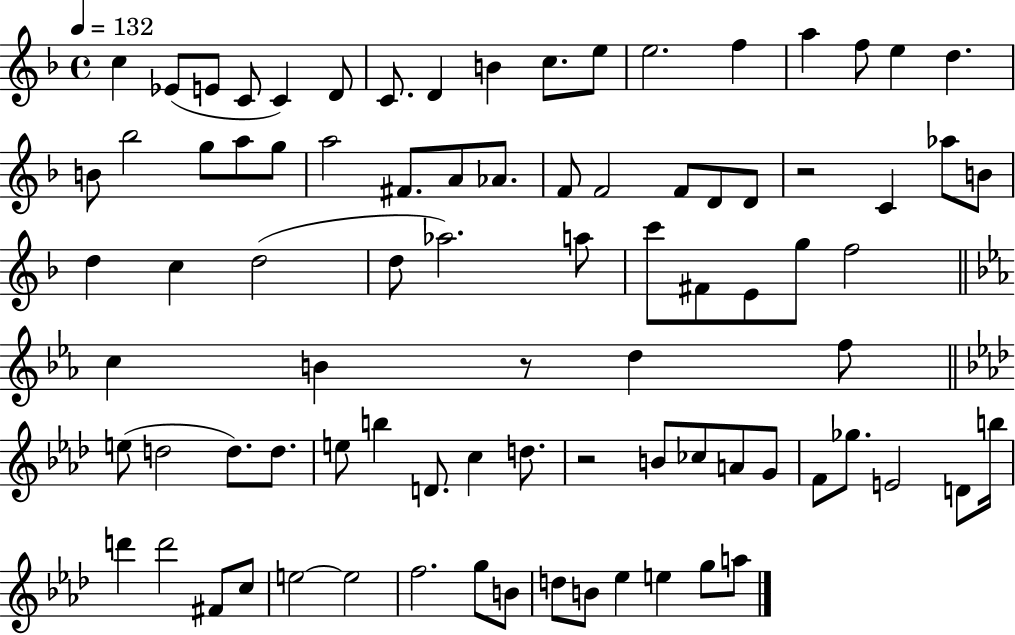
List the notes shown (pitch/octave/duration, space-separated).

C5/q Eb4/e E4/e C4/e C4/q D4/e C4/e. D4/q B4/q C5/e. E5/e E5/h. F5/q A5/q F5/e E5/q D5/q. B4/e Bb5/h G5/e A5/e G5/e A5/h F#4/e. A4/e Ab4/e. F4/e F4/h F4/e D4/e D4/e R/h C4/q Ab5/e B4/e D5/q C5/q D5/h D5/e Ab5/h. A5/e C6/e F#4/e E4/e G5/e F5/h C5/q B4/q R/e D5/q F5/e E5/e D5/h D5/e. D5/e. E5/e B5/q D4/e. C5/q D5/e. R/h B4/e Cb5/e A4/e G4/e F4/e Gb5/e. E4/h D4/e B5/s D6/q D6/h F#4/e C5/e E5/h E5/h F5/h. G5/e B4/e D5/e B4/e Eb5/q E5/q G5/e A5/e